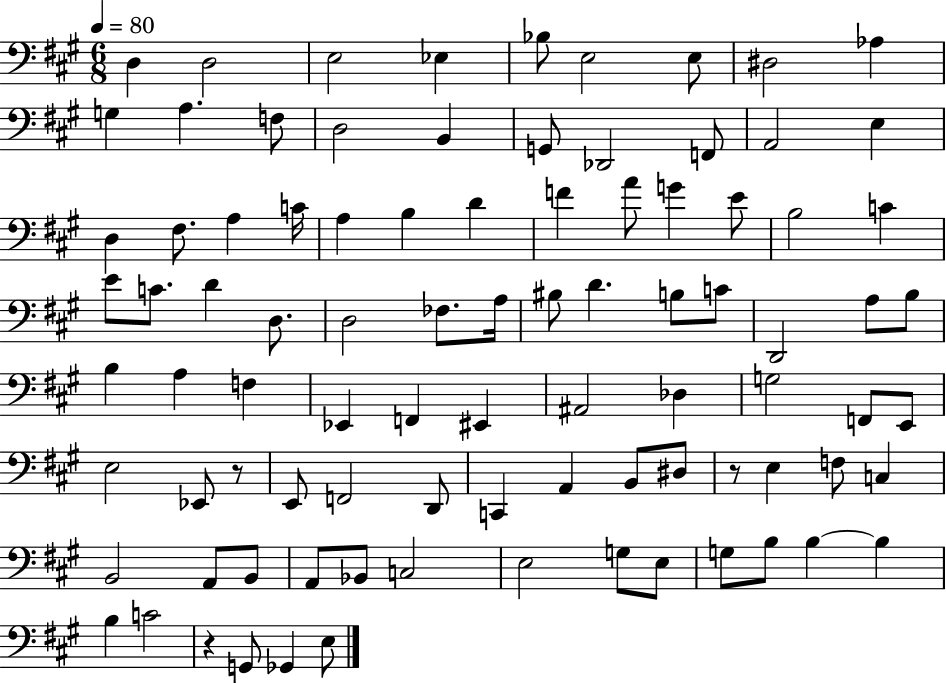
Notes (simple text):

D3/q D3/h E3/h Eb3/q Bb3/e E3/h E3/e D#3/h Ab3/q G3/q A3/q. F3/e D3/h B2/q G2/e Db2/h F2/e A2/h E3/q D3/q F#3/e. A3/q C4/s A3/q B3/q D4/q F4/q A4/e G4/q E4/e B3/h C4/q E4/e C4/e. D4/q D3/e. D3/h Fb3/e. A3/s B#3/e D4/q. B3/e C4/e D2/h A3/e B3/e B3/q A3/q F3/q Eb2/q F2/q E#2/q A#2/h Db3/q G3/h F2/e E2/e E3/h Eb2/e R/e E2/e F2/h D2/e C2/q A2/q B2/e D#3/e R/e E3/q F3/e C3/q B2/h A2/e B2/e A2/e Bb2/e C3/h E3/h G3/e E3/e G3/e B3/e B3/q B3/q B3/q C4/h R/q G2/e Gb2/q E3/e